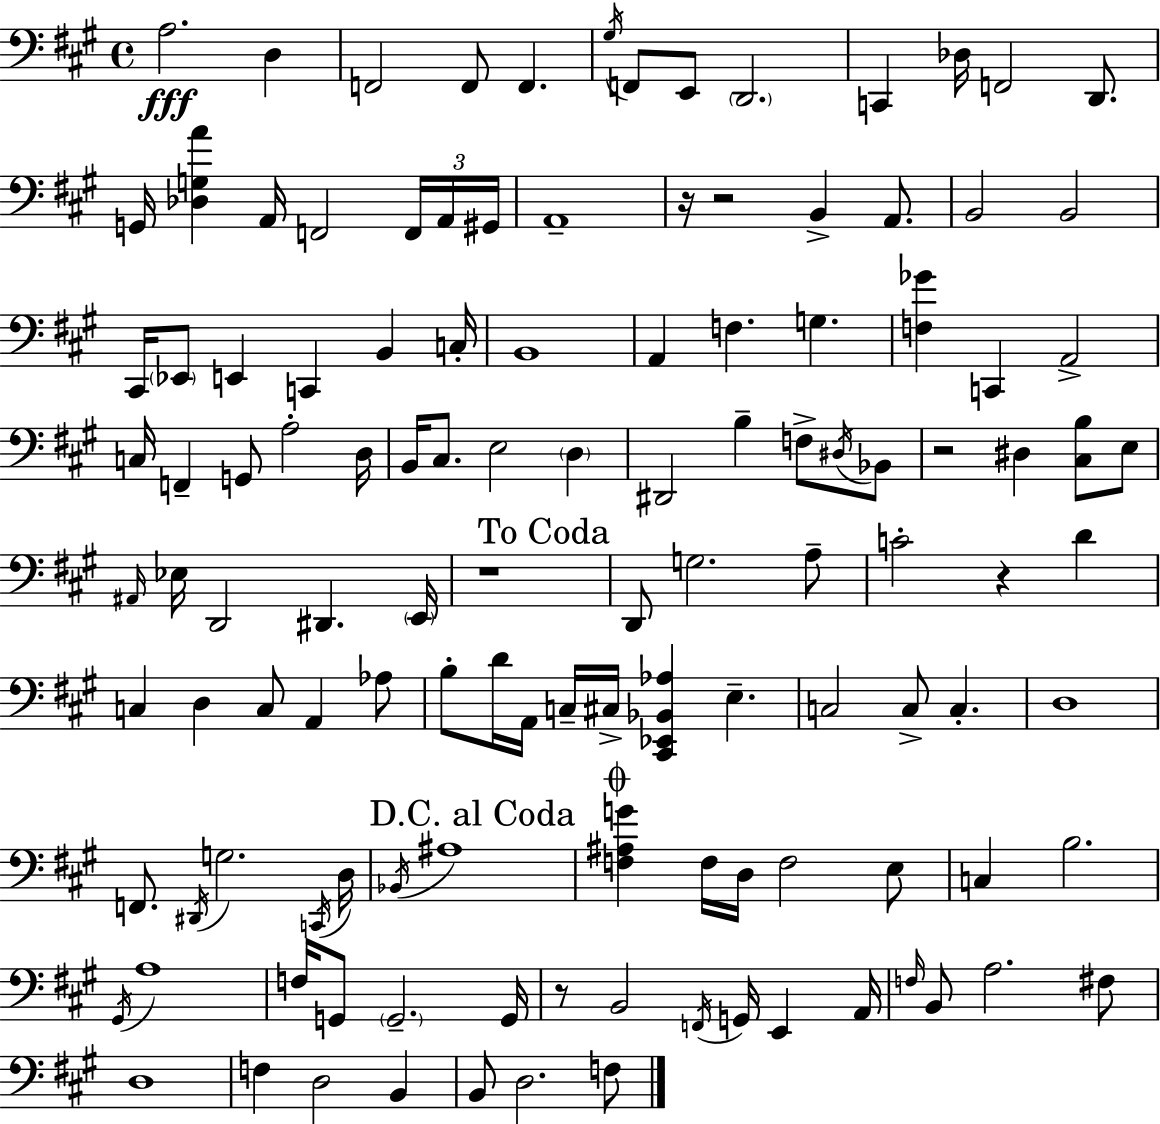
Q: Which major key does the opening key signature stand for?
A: A major